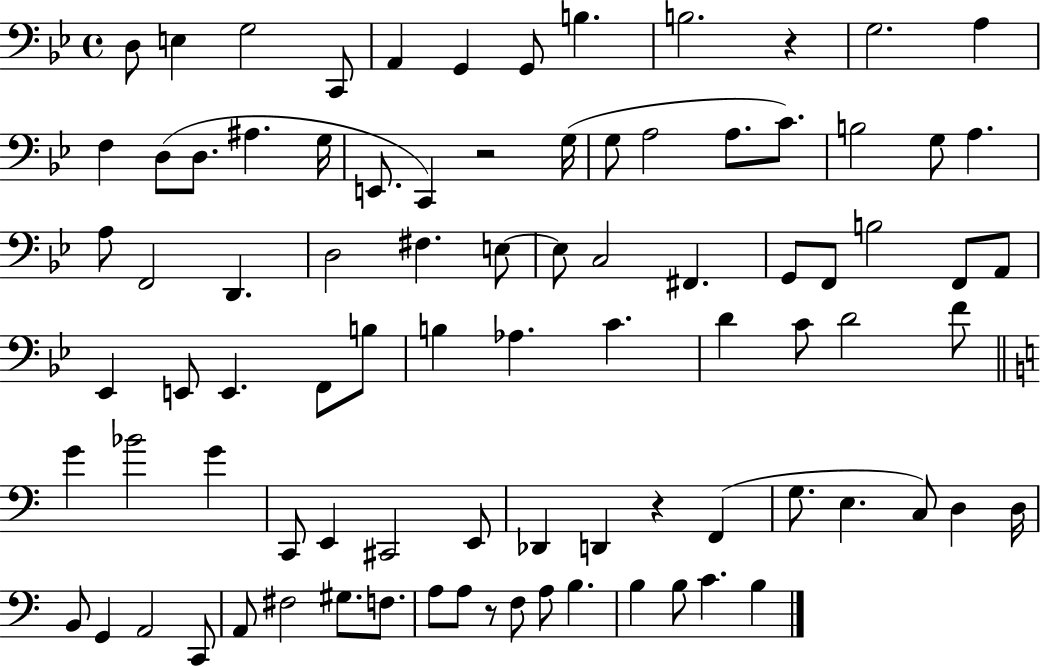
D3/e E3/q G3/h C2/e A2/q G2/q G2/e B3/q. B3/h. R/q G3/h. A3/q F3/q D3/e D3/e. A#3/q. G3/s E2/e. C2/q R/h G3/s G3/e A3/h A3/e. C4/e. B3/h G3/e A3/q. A3/e F2/h D2/q. D3/h F#3/q. E3/e E3/e C3/h F#2/q. G2/e F2/e B3/h F2/e A2/e Eb2/q E2/e E2/q. F2/e B3/e B3/q Ab3/q. C4/q. D4/q C4/e D4/h F4/e G4/q Bb4/h G4/q C2/e E2/q C#2/h E2/e Db2/q D2/q R/q F2/q G3/e. E3/q. C3/e D3/q D3/s B2/e G2/q A2/h C2/e A2/e F#3/h G#3/e. F3/e. A3/e A3/e R/e F3/e A3/e B3/q. B3/q B3/e C4/q. B3/q